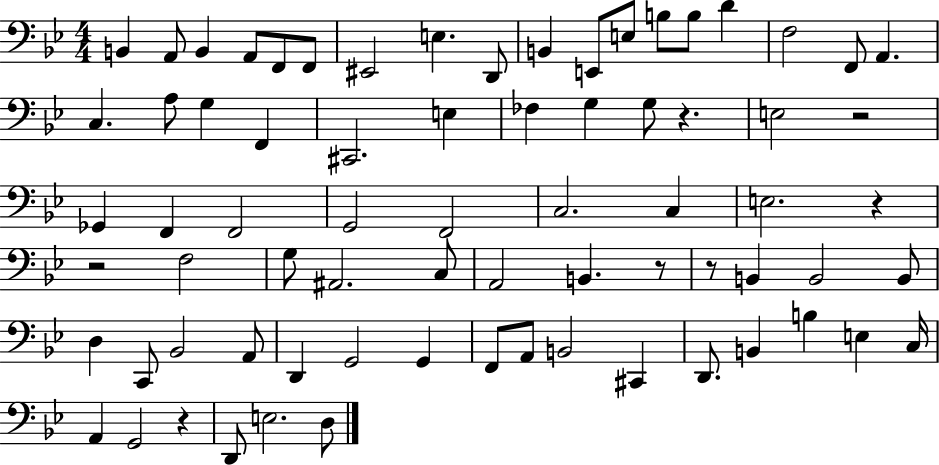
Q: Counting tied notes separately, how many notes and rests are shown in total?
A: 73